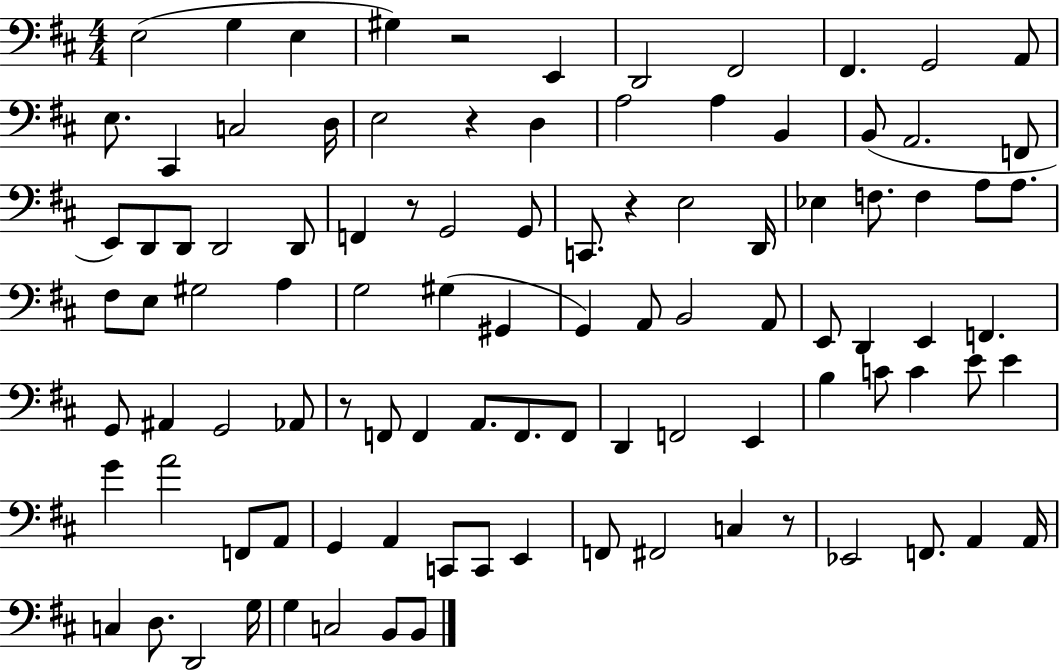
{
  \clef bass
  \numericTimeSignature
  \time 4/4
  \key d \major
  e2( g4 e4 | gis4) r2 e,4 | d,2 fis,2 | fis,4. g,2 a,8 | \break e8. cis,4 c2 d16 | e2 r4 d4 | a2 a4 b,4 | b,8( a,2. f,8 | \break e,8) d,8 d,8 d,2 d,8 | f,4 r8 g,2 g,8 | c,8. r4 e2 d,16 | ees4 f8. f4 a8 a8. | \break fis8 e8 gis2 a4 | g2 gis4( gis,4 | g,4) a,8 b,2 a,8 | e,8 d,4 e,4 f,4. | \break g,8 ais,4 g,2 aes,8 | r8 f,8 f,4 a,8. f,8. f,8 | d,4 f,2 e,4 | b4 c'8 c'4 e'8 e'4 | \break g'4 a'2 f,8 a,8 | g,4 a,4 c,8 c,8 e,4 | f,8 fis,2 c4 r8 | ees,2 f,8. a,4 a,16 | \break c4 d8. d,2 g16 | g4 c2 b,8 b,8 | \bar "|."
}